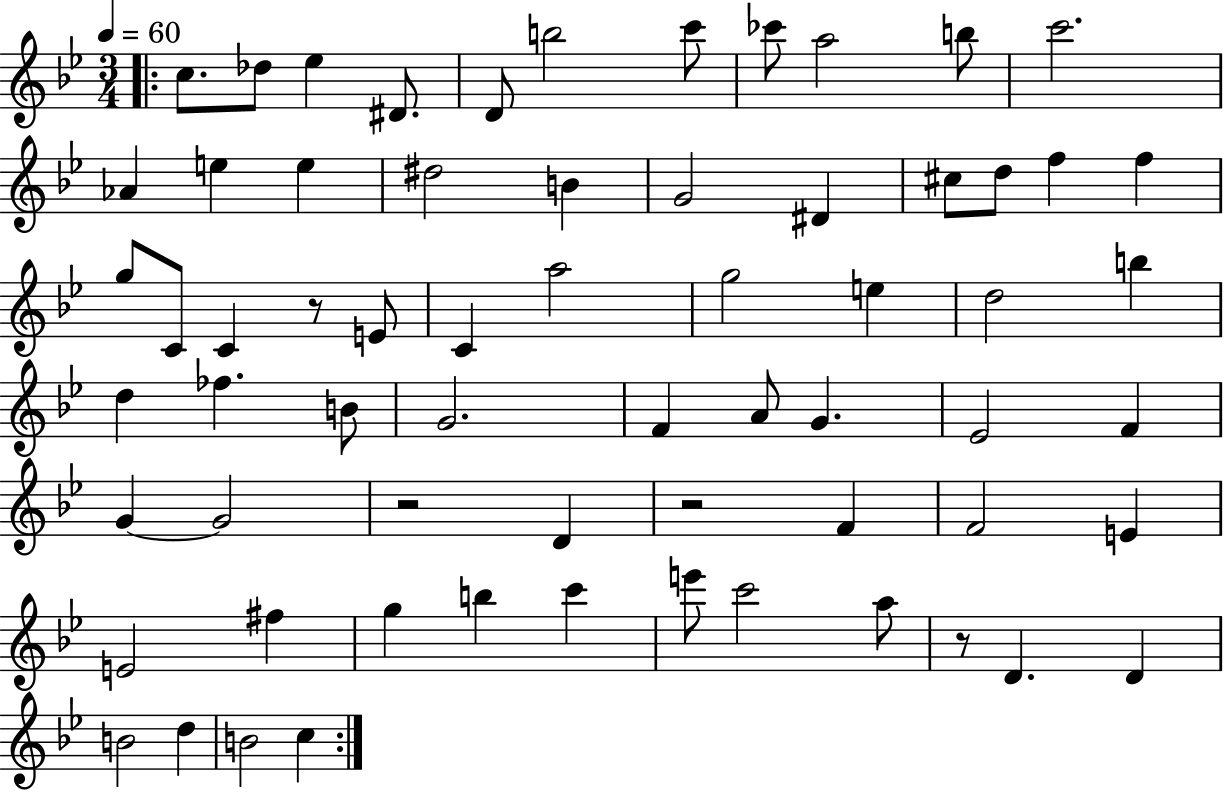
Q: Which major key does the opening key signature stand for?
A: Bb major